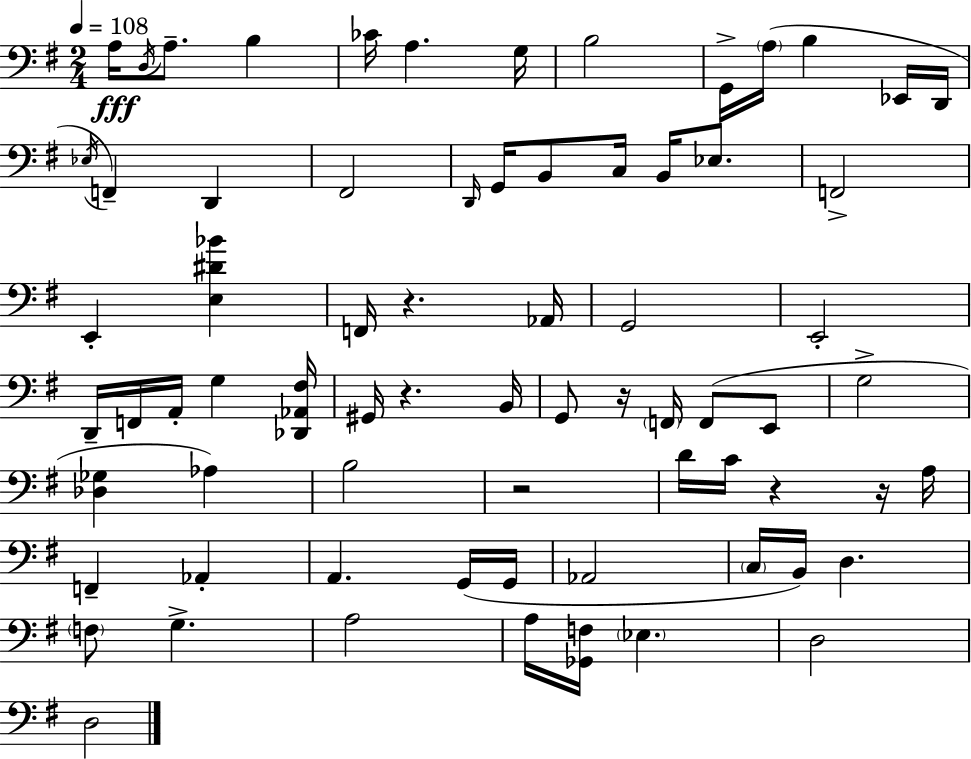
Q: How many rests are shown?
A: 6